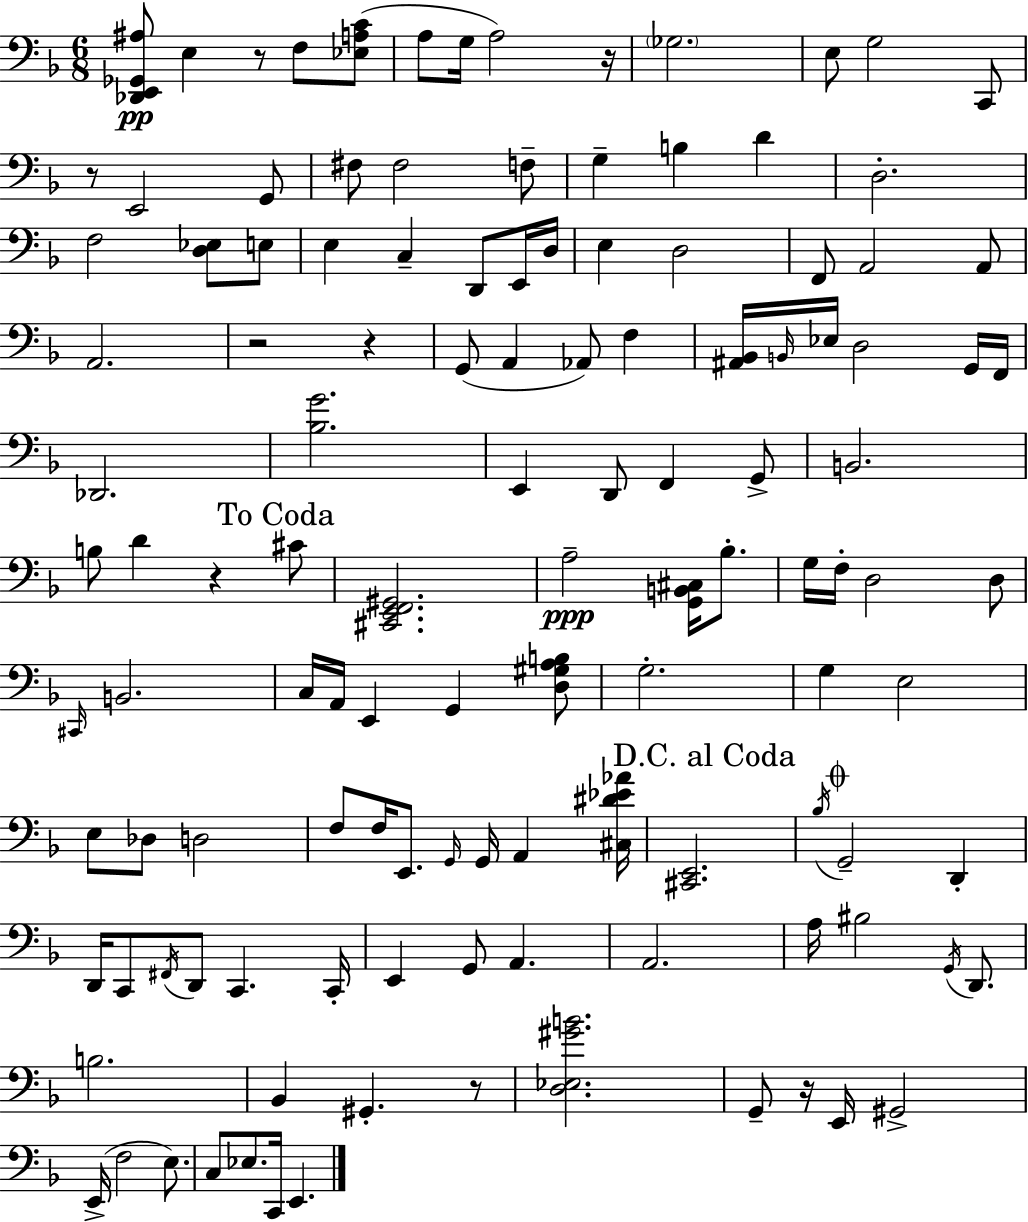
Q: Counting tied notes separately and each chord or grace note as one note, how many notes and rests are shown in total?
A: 122